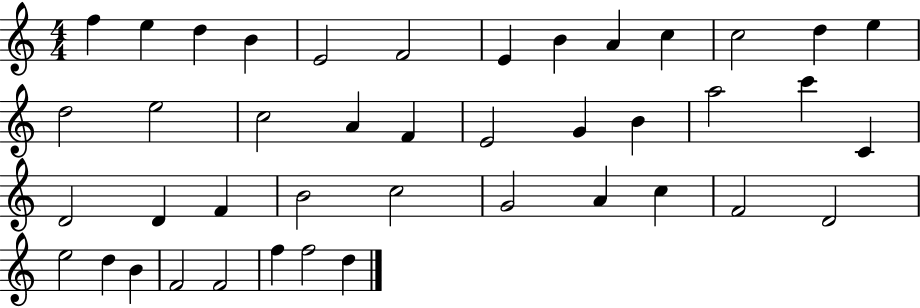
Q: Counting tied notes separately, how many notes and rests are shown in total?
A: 42